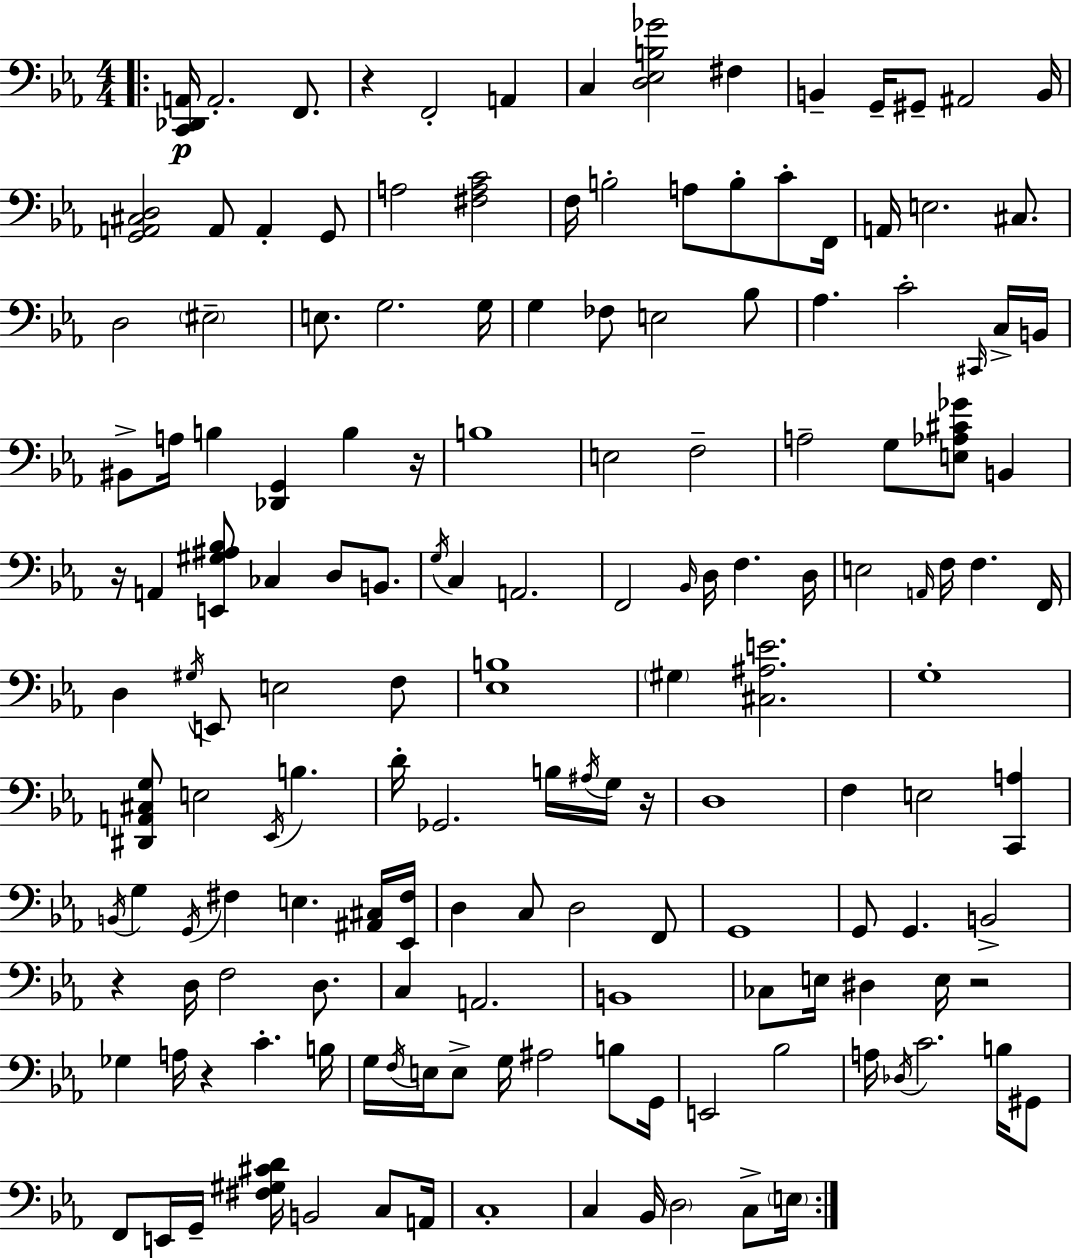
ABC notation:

X:1
T:
M:4/4
L:1/8
K:Cm clef=bass
|: !p![C,,_D,,=A,,]/2 .=A,,6 F,,3/2 | z2 .F,,4 =A,,2 | C,2 [D,E,=B,_G]4 ^F,2 | !tenuto!=B,,2 !tenuto!G,,/2 !tenuto!^G,, ^A,,4 =B,,/2 |
[G,,=A,,^C,D,]4 =A,, .=A,,2 G,, | =A,4 [^F,=A,C]4 | F,/2 .=B,4 =A, .=B, .C F,,/2 | =A,,/2 =E,6 ^C,3/2 |
D,4 !tenuto!^E,4 | =E,3/2 G,6 G,/2 | G,2 _F, =E,4 B, | A,3 .C4 {^C,,/2} !accent!=C,/2 =B,,/2 |
!accent!^B,, =A,/2 =B,2 [_D,,G,,]2 =B,2 z/2 | =B,8 | =E,4 !tenuto!F,4 | !tenuto!=A,4 G, [=E,_A,^C_G] =B,,2 |
z/2 =A,,2 [=E,,^G,^A,B,] _C,2 D, =B,,3/2 | {/G,/2} C,2 =A,,6 | F,,4 {B,,/2} D,/2 F,3 D,/2 | =E,4 {=A,,/2} F,/2 F,3 F,,/2 |
D,2 {/^G,/2} =E,, =E,4 F, | [E,=B,]8 | ^G,2 [^C,^A,=E]6 | .G,8 |
[^D,,=A,,^C,G,] =E,4 {/_E,,/2} =B,3 | .D/2 _G,,6 =B,/2 {/^A,/2} =G,/2 z/2 | D,8 | F,2 =E,4 [C,,=A,]2 |
{/=B,,/2} G,2 {/G,,/2} ^F,2 =E,3 [^A,,^C,]/2 [_E,,^F,]/2 | D,2 C, D,4 F,, | G,,8 | G,, G,,3 !accent!=B,,4 |
z2 D,/2 F,4 D,3/2 | C,2 =A,,6 | =B,,8 | _C, =E,/2 ^D,2 =E,/2 z4 |
_G,2 =A,/2 z2 .C3 =B,/2 | G,/2 {/F,/2} =E,/2 !accent!=E, G,/2 ^A,4 =B, G,,/2 | =E,,4 B,4 | =A,/2 {/_D,/2} C6 =B,/2 ^G,, |
F,, =E,,/2 !tenuto!G,,/2 [^F,^G,^CD]/2 =B,,4 =C, =A,,/2 | .C,8 | C,2 B,,/2 D,4 !accent!C, =E,/2 :|